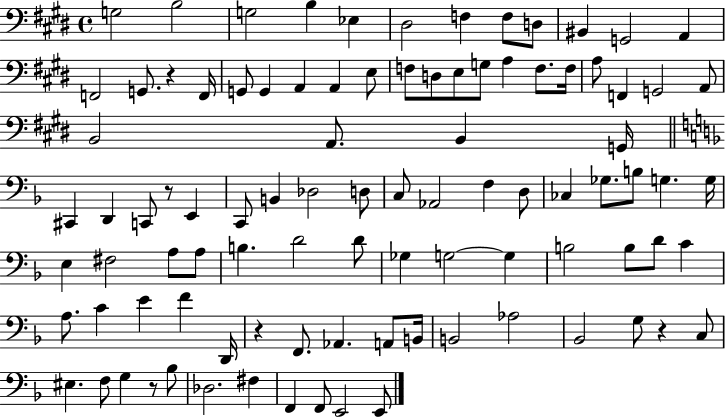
{
  \clef bass
  \time 4/4
  \defaultTimeSignature
  \key e \major
  g2 b2 | g2 b4 ees4 | dis2 f4 f8 d8 | bis,4 g,2 a,4 | \break f,2 g,8. r4 f,16 | g,8 g,4 a,4 a,4 e8 | f8 d8 e8 g8 a4 f8. f16 | a8 f,4 g,2 a,8 | \break b,2 a,8. b,4 g,16 | \bar "||" \break \key f \major cis,4 d,4 c,8 r8 e,4 | c,8 b,4 des2 d8 | c8 aes,2 f4 d8 | ces4 ges8. b8 g4. g16 | \break e4 fis2 a8 a8 | b4. d'2 d'8 | ges4 g2~ g4 | b2 b8 d'8 c'4 | \break a8. c'4 e'4 f'4 d,16 | r4 f,8. aes,4. a,8 b,16 | b,2 aes2 | bes,2 g8 r4 c8 | \break eis4. f8 g4 r8 bes8 | des2. fis4 | f,4 f,8 e,2 e,8 | \bar "|."
}